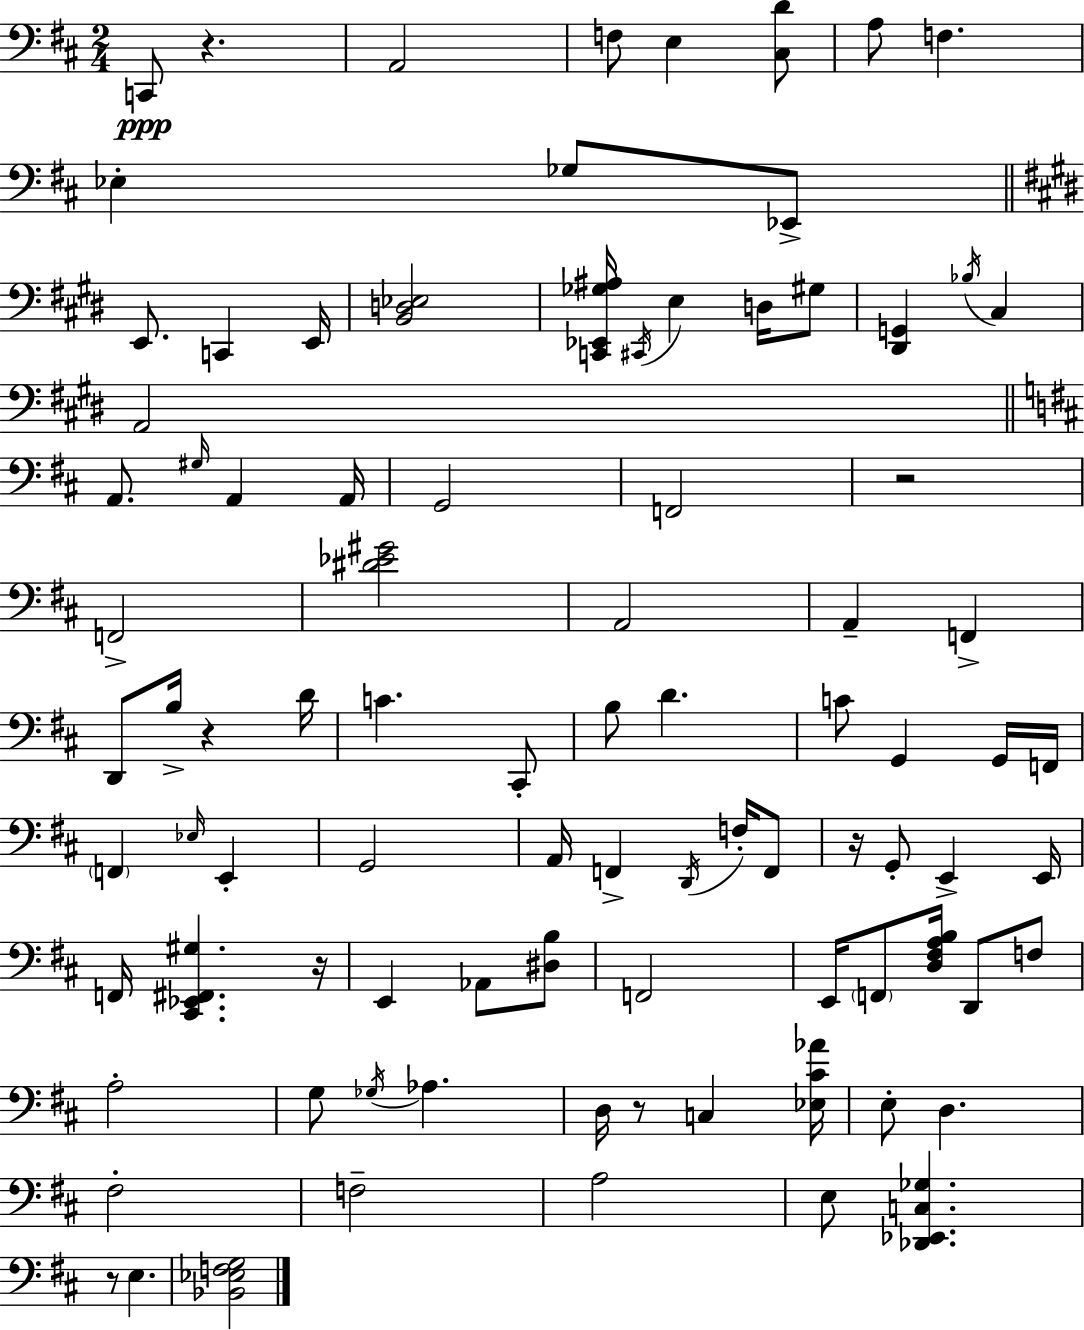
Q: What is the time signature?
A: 2/4